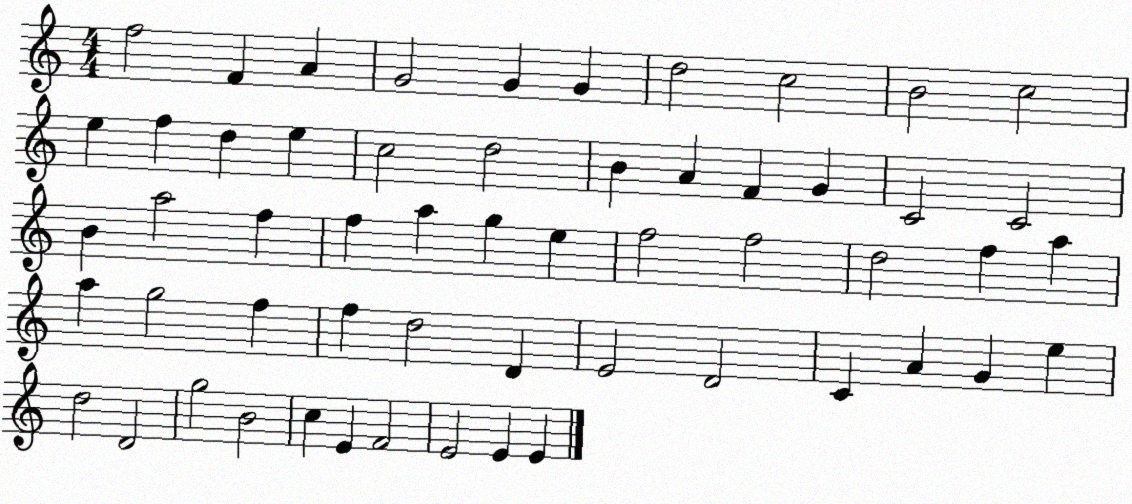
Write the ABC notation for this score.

X:1
T:
M:4/4
L:1/8
K:C
f4 F2 A2 | G4 G2 G2 | d4 c4 | B4 c4 |
e2 f2 d2 e2 | c4 d4 | B2 A2 F2 G2 | C4 C4 |
B2 a4 f2 | f2 a2 g2 e2 | f4 f4 | d4 f2 a2 |
a2 g4 f2 | f2 d4 D2 | E4 D4 | C2 A2 G2 e2 |
d4 D4 | g4 B4 | c2 E2 F4 | E4 E2 E2 |]